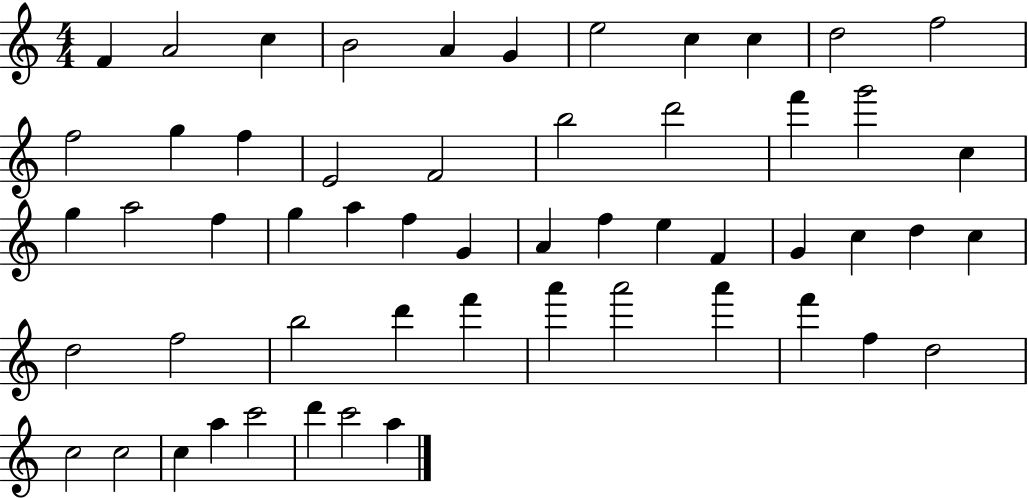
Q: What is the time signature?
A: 4/4